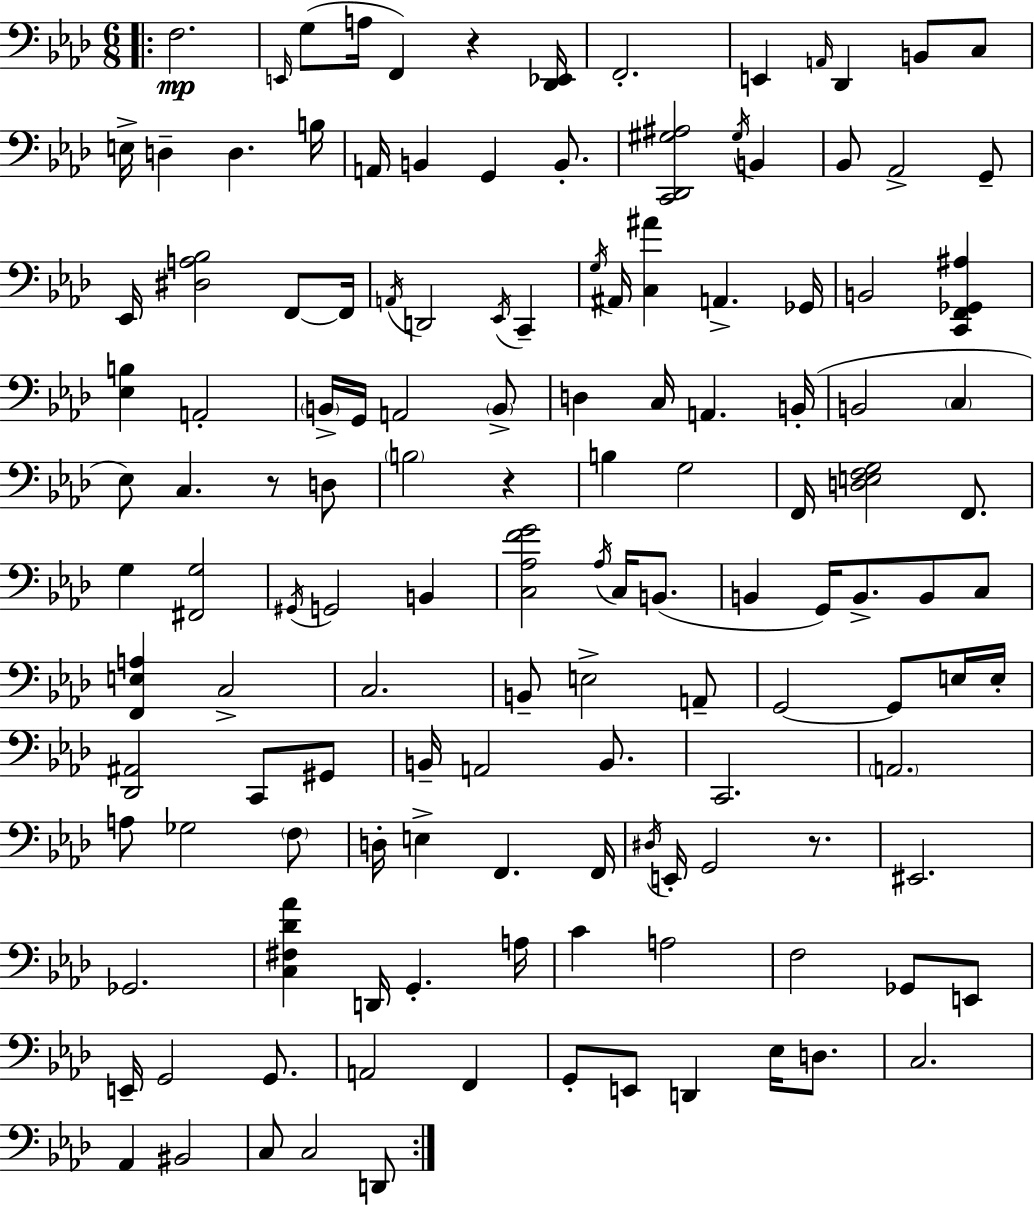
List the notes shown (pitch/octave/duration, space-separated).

F3/h. {E2/s} G3/e A3/s F2/q R/q [Db2,Eb2]/s F2/h. E2/q {A2/s} Db2/q B2/e C3/e E3/s D3/q D3/q. B3/s A2/s B2/q G2/q B2/e. [C2,Db2,G#3,A#3]/h {G#3/s} B2/q Bb2/e Ab2/h G2/e Eb2/s [D#3,A3,Bb3]/h F2/e F2/s {A2/s} D2/h {Eb2/s} C2/q {G3/s} A#2/s [C3,A#4]/q A2/q. Gb2/s B2/h [C2,F2,Gb2,A#3]/q [Eb3,B3]/q A2/h B2/s G2/s A2/h B2/e D3/q C3/s A2/q. B2/s B2/h C3/q Eb3/e C3/q. R/e D3/e B3/h R/q B3/q G3/h F2/s [D3,E3,F3,G3]/h F2/e. G3/q [F#2,G3]/h {G#2/s} G2/h B2/q [C3,Ab3,F4,G4]/h {Ab3/s} C3/s B2/e. B2/q G2/s B2/e. B2/e C3/e [F2,E3,A3]/q C3/h C3/h. B2/e E3/h A2/e G2/h G2/e E3/s E3/s [Db2,A#2]/h C2/e G#2/e B2/s A2/h B2/e. C2/h. A2/h. A3/e Gb3/h F3/e D3/s E3/q F2/q. F2/s {D#3/s} E2/s G2/h R/e. E#2/h. Gb2/h. [C3,F#3,Db4,Ab4]/q D2/s G2/q. A3/s C4/q A3/h F3/h Gb2/e E2/e E2/s G2/h G2/e. A2/h F2/q G2/e E2/e D2/q Eb3/s D3/e. C3/h. Ab2/q B#2/h C3/e C3/h D2/e